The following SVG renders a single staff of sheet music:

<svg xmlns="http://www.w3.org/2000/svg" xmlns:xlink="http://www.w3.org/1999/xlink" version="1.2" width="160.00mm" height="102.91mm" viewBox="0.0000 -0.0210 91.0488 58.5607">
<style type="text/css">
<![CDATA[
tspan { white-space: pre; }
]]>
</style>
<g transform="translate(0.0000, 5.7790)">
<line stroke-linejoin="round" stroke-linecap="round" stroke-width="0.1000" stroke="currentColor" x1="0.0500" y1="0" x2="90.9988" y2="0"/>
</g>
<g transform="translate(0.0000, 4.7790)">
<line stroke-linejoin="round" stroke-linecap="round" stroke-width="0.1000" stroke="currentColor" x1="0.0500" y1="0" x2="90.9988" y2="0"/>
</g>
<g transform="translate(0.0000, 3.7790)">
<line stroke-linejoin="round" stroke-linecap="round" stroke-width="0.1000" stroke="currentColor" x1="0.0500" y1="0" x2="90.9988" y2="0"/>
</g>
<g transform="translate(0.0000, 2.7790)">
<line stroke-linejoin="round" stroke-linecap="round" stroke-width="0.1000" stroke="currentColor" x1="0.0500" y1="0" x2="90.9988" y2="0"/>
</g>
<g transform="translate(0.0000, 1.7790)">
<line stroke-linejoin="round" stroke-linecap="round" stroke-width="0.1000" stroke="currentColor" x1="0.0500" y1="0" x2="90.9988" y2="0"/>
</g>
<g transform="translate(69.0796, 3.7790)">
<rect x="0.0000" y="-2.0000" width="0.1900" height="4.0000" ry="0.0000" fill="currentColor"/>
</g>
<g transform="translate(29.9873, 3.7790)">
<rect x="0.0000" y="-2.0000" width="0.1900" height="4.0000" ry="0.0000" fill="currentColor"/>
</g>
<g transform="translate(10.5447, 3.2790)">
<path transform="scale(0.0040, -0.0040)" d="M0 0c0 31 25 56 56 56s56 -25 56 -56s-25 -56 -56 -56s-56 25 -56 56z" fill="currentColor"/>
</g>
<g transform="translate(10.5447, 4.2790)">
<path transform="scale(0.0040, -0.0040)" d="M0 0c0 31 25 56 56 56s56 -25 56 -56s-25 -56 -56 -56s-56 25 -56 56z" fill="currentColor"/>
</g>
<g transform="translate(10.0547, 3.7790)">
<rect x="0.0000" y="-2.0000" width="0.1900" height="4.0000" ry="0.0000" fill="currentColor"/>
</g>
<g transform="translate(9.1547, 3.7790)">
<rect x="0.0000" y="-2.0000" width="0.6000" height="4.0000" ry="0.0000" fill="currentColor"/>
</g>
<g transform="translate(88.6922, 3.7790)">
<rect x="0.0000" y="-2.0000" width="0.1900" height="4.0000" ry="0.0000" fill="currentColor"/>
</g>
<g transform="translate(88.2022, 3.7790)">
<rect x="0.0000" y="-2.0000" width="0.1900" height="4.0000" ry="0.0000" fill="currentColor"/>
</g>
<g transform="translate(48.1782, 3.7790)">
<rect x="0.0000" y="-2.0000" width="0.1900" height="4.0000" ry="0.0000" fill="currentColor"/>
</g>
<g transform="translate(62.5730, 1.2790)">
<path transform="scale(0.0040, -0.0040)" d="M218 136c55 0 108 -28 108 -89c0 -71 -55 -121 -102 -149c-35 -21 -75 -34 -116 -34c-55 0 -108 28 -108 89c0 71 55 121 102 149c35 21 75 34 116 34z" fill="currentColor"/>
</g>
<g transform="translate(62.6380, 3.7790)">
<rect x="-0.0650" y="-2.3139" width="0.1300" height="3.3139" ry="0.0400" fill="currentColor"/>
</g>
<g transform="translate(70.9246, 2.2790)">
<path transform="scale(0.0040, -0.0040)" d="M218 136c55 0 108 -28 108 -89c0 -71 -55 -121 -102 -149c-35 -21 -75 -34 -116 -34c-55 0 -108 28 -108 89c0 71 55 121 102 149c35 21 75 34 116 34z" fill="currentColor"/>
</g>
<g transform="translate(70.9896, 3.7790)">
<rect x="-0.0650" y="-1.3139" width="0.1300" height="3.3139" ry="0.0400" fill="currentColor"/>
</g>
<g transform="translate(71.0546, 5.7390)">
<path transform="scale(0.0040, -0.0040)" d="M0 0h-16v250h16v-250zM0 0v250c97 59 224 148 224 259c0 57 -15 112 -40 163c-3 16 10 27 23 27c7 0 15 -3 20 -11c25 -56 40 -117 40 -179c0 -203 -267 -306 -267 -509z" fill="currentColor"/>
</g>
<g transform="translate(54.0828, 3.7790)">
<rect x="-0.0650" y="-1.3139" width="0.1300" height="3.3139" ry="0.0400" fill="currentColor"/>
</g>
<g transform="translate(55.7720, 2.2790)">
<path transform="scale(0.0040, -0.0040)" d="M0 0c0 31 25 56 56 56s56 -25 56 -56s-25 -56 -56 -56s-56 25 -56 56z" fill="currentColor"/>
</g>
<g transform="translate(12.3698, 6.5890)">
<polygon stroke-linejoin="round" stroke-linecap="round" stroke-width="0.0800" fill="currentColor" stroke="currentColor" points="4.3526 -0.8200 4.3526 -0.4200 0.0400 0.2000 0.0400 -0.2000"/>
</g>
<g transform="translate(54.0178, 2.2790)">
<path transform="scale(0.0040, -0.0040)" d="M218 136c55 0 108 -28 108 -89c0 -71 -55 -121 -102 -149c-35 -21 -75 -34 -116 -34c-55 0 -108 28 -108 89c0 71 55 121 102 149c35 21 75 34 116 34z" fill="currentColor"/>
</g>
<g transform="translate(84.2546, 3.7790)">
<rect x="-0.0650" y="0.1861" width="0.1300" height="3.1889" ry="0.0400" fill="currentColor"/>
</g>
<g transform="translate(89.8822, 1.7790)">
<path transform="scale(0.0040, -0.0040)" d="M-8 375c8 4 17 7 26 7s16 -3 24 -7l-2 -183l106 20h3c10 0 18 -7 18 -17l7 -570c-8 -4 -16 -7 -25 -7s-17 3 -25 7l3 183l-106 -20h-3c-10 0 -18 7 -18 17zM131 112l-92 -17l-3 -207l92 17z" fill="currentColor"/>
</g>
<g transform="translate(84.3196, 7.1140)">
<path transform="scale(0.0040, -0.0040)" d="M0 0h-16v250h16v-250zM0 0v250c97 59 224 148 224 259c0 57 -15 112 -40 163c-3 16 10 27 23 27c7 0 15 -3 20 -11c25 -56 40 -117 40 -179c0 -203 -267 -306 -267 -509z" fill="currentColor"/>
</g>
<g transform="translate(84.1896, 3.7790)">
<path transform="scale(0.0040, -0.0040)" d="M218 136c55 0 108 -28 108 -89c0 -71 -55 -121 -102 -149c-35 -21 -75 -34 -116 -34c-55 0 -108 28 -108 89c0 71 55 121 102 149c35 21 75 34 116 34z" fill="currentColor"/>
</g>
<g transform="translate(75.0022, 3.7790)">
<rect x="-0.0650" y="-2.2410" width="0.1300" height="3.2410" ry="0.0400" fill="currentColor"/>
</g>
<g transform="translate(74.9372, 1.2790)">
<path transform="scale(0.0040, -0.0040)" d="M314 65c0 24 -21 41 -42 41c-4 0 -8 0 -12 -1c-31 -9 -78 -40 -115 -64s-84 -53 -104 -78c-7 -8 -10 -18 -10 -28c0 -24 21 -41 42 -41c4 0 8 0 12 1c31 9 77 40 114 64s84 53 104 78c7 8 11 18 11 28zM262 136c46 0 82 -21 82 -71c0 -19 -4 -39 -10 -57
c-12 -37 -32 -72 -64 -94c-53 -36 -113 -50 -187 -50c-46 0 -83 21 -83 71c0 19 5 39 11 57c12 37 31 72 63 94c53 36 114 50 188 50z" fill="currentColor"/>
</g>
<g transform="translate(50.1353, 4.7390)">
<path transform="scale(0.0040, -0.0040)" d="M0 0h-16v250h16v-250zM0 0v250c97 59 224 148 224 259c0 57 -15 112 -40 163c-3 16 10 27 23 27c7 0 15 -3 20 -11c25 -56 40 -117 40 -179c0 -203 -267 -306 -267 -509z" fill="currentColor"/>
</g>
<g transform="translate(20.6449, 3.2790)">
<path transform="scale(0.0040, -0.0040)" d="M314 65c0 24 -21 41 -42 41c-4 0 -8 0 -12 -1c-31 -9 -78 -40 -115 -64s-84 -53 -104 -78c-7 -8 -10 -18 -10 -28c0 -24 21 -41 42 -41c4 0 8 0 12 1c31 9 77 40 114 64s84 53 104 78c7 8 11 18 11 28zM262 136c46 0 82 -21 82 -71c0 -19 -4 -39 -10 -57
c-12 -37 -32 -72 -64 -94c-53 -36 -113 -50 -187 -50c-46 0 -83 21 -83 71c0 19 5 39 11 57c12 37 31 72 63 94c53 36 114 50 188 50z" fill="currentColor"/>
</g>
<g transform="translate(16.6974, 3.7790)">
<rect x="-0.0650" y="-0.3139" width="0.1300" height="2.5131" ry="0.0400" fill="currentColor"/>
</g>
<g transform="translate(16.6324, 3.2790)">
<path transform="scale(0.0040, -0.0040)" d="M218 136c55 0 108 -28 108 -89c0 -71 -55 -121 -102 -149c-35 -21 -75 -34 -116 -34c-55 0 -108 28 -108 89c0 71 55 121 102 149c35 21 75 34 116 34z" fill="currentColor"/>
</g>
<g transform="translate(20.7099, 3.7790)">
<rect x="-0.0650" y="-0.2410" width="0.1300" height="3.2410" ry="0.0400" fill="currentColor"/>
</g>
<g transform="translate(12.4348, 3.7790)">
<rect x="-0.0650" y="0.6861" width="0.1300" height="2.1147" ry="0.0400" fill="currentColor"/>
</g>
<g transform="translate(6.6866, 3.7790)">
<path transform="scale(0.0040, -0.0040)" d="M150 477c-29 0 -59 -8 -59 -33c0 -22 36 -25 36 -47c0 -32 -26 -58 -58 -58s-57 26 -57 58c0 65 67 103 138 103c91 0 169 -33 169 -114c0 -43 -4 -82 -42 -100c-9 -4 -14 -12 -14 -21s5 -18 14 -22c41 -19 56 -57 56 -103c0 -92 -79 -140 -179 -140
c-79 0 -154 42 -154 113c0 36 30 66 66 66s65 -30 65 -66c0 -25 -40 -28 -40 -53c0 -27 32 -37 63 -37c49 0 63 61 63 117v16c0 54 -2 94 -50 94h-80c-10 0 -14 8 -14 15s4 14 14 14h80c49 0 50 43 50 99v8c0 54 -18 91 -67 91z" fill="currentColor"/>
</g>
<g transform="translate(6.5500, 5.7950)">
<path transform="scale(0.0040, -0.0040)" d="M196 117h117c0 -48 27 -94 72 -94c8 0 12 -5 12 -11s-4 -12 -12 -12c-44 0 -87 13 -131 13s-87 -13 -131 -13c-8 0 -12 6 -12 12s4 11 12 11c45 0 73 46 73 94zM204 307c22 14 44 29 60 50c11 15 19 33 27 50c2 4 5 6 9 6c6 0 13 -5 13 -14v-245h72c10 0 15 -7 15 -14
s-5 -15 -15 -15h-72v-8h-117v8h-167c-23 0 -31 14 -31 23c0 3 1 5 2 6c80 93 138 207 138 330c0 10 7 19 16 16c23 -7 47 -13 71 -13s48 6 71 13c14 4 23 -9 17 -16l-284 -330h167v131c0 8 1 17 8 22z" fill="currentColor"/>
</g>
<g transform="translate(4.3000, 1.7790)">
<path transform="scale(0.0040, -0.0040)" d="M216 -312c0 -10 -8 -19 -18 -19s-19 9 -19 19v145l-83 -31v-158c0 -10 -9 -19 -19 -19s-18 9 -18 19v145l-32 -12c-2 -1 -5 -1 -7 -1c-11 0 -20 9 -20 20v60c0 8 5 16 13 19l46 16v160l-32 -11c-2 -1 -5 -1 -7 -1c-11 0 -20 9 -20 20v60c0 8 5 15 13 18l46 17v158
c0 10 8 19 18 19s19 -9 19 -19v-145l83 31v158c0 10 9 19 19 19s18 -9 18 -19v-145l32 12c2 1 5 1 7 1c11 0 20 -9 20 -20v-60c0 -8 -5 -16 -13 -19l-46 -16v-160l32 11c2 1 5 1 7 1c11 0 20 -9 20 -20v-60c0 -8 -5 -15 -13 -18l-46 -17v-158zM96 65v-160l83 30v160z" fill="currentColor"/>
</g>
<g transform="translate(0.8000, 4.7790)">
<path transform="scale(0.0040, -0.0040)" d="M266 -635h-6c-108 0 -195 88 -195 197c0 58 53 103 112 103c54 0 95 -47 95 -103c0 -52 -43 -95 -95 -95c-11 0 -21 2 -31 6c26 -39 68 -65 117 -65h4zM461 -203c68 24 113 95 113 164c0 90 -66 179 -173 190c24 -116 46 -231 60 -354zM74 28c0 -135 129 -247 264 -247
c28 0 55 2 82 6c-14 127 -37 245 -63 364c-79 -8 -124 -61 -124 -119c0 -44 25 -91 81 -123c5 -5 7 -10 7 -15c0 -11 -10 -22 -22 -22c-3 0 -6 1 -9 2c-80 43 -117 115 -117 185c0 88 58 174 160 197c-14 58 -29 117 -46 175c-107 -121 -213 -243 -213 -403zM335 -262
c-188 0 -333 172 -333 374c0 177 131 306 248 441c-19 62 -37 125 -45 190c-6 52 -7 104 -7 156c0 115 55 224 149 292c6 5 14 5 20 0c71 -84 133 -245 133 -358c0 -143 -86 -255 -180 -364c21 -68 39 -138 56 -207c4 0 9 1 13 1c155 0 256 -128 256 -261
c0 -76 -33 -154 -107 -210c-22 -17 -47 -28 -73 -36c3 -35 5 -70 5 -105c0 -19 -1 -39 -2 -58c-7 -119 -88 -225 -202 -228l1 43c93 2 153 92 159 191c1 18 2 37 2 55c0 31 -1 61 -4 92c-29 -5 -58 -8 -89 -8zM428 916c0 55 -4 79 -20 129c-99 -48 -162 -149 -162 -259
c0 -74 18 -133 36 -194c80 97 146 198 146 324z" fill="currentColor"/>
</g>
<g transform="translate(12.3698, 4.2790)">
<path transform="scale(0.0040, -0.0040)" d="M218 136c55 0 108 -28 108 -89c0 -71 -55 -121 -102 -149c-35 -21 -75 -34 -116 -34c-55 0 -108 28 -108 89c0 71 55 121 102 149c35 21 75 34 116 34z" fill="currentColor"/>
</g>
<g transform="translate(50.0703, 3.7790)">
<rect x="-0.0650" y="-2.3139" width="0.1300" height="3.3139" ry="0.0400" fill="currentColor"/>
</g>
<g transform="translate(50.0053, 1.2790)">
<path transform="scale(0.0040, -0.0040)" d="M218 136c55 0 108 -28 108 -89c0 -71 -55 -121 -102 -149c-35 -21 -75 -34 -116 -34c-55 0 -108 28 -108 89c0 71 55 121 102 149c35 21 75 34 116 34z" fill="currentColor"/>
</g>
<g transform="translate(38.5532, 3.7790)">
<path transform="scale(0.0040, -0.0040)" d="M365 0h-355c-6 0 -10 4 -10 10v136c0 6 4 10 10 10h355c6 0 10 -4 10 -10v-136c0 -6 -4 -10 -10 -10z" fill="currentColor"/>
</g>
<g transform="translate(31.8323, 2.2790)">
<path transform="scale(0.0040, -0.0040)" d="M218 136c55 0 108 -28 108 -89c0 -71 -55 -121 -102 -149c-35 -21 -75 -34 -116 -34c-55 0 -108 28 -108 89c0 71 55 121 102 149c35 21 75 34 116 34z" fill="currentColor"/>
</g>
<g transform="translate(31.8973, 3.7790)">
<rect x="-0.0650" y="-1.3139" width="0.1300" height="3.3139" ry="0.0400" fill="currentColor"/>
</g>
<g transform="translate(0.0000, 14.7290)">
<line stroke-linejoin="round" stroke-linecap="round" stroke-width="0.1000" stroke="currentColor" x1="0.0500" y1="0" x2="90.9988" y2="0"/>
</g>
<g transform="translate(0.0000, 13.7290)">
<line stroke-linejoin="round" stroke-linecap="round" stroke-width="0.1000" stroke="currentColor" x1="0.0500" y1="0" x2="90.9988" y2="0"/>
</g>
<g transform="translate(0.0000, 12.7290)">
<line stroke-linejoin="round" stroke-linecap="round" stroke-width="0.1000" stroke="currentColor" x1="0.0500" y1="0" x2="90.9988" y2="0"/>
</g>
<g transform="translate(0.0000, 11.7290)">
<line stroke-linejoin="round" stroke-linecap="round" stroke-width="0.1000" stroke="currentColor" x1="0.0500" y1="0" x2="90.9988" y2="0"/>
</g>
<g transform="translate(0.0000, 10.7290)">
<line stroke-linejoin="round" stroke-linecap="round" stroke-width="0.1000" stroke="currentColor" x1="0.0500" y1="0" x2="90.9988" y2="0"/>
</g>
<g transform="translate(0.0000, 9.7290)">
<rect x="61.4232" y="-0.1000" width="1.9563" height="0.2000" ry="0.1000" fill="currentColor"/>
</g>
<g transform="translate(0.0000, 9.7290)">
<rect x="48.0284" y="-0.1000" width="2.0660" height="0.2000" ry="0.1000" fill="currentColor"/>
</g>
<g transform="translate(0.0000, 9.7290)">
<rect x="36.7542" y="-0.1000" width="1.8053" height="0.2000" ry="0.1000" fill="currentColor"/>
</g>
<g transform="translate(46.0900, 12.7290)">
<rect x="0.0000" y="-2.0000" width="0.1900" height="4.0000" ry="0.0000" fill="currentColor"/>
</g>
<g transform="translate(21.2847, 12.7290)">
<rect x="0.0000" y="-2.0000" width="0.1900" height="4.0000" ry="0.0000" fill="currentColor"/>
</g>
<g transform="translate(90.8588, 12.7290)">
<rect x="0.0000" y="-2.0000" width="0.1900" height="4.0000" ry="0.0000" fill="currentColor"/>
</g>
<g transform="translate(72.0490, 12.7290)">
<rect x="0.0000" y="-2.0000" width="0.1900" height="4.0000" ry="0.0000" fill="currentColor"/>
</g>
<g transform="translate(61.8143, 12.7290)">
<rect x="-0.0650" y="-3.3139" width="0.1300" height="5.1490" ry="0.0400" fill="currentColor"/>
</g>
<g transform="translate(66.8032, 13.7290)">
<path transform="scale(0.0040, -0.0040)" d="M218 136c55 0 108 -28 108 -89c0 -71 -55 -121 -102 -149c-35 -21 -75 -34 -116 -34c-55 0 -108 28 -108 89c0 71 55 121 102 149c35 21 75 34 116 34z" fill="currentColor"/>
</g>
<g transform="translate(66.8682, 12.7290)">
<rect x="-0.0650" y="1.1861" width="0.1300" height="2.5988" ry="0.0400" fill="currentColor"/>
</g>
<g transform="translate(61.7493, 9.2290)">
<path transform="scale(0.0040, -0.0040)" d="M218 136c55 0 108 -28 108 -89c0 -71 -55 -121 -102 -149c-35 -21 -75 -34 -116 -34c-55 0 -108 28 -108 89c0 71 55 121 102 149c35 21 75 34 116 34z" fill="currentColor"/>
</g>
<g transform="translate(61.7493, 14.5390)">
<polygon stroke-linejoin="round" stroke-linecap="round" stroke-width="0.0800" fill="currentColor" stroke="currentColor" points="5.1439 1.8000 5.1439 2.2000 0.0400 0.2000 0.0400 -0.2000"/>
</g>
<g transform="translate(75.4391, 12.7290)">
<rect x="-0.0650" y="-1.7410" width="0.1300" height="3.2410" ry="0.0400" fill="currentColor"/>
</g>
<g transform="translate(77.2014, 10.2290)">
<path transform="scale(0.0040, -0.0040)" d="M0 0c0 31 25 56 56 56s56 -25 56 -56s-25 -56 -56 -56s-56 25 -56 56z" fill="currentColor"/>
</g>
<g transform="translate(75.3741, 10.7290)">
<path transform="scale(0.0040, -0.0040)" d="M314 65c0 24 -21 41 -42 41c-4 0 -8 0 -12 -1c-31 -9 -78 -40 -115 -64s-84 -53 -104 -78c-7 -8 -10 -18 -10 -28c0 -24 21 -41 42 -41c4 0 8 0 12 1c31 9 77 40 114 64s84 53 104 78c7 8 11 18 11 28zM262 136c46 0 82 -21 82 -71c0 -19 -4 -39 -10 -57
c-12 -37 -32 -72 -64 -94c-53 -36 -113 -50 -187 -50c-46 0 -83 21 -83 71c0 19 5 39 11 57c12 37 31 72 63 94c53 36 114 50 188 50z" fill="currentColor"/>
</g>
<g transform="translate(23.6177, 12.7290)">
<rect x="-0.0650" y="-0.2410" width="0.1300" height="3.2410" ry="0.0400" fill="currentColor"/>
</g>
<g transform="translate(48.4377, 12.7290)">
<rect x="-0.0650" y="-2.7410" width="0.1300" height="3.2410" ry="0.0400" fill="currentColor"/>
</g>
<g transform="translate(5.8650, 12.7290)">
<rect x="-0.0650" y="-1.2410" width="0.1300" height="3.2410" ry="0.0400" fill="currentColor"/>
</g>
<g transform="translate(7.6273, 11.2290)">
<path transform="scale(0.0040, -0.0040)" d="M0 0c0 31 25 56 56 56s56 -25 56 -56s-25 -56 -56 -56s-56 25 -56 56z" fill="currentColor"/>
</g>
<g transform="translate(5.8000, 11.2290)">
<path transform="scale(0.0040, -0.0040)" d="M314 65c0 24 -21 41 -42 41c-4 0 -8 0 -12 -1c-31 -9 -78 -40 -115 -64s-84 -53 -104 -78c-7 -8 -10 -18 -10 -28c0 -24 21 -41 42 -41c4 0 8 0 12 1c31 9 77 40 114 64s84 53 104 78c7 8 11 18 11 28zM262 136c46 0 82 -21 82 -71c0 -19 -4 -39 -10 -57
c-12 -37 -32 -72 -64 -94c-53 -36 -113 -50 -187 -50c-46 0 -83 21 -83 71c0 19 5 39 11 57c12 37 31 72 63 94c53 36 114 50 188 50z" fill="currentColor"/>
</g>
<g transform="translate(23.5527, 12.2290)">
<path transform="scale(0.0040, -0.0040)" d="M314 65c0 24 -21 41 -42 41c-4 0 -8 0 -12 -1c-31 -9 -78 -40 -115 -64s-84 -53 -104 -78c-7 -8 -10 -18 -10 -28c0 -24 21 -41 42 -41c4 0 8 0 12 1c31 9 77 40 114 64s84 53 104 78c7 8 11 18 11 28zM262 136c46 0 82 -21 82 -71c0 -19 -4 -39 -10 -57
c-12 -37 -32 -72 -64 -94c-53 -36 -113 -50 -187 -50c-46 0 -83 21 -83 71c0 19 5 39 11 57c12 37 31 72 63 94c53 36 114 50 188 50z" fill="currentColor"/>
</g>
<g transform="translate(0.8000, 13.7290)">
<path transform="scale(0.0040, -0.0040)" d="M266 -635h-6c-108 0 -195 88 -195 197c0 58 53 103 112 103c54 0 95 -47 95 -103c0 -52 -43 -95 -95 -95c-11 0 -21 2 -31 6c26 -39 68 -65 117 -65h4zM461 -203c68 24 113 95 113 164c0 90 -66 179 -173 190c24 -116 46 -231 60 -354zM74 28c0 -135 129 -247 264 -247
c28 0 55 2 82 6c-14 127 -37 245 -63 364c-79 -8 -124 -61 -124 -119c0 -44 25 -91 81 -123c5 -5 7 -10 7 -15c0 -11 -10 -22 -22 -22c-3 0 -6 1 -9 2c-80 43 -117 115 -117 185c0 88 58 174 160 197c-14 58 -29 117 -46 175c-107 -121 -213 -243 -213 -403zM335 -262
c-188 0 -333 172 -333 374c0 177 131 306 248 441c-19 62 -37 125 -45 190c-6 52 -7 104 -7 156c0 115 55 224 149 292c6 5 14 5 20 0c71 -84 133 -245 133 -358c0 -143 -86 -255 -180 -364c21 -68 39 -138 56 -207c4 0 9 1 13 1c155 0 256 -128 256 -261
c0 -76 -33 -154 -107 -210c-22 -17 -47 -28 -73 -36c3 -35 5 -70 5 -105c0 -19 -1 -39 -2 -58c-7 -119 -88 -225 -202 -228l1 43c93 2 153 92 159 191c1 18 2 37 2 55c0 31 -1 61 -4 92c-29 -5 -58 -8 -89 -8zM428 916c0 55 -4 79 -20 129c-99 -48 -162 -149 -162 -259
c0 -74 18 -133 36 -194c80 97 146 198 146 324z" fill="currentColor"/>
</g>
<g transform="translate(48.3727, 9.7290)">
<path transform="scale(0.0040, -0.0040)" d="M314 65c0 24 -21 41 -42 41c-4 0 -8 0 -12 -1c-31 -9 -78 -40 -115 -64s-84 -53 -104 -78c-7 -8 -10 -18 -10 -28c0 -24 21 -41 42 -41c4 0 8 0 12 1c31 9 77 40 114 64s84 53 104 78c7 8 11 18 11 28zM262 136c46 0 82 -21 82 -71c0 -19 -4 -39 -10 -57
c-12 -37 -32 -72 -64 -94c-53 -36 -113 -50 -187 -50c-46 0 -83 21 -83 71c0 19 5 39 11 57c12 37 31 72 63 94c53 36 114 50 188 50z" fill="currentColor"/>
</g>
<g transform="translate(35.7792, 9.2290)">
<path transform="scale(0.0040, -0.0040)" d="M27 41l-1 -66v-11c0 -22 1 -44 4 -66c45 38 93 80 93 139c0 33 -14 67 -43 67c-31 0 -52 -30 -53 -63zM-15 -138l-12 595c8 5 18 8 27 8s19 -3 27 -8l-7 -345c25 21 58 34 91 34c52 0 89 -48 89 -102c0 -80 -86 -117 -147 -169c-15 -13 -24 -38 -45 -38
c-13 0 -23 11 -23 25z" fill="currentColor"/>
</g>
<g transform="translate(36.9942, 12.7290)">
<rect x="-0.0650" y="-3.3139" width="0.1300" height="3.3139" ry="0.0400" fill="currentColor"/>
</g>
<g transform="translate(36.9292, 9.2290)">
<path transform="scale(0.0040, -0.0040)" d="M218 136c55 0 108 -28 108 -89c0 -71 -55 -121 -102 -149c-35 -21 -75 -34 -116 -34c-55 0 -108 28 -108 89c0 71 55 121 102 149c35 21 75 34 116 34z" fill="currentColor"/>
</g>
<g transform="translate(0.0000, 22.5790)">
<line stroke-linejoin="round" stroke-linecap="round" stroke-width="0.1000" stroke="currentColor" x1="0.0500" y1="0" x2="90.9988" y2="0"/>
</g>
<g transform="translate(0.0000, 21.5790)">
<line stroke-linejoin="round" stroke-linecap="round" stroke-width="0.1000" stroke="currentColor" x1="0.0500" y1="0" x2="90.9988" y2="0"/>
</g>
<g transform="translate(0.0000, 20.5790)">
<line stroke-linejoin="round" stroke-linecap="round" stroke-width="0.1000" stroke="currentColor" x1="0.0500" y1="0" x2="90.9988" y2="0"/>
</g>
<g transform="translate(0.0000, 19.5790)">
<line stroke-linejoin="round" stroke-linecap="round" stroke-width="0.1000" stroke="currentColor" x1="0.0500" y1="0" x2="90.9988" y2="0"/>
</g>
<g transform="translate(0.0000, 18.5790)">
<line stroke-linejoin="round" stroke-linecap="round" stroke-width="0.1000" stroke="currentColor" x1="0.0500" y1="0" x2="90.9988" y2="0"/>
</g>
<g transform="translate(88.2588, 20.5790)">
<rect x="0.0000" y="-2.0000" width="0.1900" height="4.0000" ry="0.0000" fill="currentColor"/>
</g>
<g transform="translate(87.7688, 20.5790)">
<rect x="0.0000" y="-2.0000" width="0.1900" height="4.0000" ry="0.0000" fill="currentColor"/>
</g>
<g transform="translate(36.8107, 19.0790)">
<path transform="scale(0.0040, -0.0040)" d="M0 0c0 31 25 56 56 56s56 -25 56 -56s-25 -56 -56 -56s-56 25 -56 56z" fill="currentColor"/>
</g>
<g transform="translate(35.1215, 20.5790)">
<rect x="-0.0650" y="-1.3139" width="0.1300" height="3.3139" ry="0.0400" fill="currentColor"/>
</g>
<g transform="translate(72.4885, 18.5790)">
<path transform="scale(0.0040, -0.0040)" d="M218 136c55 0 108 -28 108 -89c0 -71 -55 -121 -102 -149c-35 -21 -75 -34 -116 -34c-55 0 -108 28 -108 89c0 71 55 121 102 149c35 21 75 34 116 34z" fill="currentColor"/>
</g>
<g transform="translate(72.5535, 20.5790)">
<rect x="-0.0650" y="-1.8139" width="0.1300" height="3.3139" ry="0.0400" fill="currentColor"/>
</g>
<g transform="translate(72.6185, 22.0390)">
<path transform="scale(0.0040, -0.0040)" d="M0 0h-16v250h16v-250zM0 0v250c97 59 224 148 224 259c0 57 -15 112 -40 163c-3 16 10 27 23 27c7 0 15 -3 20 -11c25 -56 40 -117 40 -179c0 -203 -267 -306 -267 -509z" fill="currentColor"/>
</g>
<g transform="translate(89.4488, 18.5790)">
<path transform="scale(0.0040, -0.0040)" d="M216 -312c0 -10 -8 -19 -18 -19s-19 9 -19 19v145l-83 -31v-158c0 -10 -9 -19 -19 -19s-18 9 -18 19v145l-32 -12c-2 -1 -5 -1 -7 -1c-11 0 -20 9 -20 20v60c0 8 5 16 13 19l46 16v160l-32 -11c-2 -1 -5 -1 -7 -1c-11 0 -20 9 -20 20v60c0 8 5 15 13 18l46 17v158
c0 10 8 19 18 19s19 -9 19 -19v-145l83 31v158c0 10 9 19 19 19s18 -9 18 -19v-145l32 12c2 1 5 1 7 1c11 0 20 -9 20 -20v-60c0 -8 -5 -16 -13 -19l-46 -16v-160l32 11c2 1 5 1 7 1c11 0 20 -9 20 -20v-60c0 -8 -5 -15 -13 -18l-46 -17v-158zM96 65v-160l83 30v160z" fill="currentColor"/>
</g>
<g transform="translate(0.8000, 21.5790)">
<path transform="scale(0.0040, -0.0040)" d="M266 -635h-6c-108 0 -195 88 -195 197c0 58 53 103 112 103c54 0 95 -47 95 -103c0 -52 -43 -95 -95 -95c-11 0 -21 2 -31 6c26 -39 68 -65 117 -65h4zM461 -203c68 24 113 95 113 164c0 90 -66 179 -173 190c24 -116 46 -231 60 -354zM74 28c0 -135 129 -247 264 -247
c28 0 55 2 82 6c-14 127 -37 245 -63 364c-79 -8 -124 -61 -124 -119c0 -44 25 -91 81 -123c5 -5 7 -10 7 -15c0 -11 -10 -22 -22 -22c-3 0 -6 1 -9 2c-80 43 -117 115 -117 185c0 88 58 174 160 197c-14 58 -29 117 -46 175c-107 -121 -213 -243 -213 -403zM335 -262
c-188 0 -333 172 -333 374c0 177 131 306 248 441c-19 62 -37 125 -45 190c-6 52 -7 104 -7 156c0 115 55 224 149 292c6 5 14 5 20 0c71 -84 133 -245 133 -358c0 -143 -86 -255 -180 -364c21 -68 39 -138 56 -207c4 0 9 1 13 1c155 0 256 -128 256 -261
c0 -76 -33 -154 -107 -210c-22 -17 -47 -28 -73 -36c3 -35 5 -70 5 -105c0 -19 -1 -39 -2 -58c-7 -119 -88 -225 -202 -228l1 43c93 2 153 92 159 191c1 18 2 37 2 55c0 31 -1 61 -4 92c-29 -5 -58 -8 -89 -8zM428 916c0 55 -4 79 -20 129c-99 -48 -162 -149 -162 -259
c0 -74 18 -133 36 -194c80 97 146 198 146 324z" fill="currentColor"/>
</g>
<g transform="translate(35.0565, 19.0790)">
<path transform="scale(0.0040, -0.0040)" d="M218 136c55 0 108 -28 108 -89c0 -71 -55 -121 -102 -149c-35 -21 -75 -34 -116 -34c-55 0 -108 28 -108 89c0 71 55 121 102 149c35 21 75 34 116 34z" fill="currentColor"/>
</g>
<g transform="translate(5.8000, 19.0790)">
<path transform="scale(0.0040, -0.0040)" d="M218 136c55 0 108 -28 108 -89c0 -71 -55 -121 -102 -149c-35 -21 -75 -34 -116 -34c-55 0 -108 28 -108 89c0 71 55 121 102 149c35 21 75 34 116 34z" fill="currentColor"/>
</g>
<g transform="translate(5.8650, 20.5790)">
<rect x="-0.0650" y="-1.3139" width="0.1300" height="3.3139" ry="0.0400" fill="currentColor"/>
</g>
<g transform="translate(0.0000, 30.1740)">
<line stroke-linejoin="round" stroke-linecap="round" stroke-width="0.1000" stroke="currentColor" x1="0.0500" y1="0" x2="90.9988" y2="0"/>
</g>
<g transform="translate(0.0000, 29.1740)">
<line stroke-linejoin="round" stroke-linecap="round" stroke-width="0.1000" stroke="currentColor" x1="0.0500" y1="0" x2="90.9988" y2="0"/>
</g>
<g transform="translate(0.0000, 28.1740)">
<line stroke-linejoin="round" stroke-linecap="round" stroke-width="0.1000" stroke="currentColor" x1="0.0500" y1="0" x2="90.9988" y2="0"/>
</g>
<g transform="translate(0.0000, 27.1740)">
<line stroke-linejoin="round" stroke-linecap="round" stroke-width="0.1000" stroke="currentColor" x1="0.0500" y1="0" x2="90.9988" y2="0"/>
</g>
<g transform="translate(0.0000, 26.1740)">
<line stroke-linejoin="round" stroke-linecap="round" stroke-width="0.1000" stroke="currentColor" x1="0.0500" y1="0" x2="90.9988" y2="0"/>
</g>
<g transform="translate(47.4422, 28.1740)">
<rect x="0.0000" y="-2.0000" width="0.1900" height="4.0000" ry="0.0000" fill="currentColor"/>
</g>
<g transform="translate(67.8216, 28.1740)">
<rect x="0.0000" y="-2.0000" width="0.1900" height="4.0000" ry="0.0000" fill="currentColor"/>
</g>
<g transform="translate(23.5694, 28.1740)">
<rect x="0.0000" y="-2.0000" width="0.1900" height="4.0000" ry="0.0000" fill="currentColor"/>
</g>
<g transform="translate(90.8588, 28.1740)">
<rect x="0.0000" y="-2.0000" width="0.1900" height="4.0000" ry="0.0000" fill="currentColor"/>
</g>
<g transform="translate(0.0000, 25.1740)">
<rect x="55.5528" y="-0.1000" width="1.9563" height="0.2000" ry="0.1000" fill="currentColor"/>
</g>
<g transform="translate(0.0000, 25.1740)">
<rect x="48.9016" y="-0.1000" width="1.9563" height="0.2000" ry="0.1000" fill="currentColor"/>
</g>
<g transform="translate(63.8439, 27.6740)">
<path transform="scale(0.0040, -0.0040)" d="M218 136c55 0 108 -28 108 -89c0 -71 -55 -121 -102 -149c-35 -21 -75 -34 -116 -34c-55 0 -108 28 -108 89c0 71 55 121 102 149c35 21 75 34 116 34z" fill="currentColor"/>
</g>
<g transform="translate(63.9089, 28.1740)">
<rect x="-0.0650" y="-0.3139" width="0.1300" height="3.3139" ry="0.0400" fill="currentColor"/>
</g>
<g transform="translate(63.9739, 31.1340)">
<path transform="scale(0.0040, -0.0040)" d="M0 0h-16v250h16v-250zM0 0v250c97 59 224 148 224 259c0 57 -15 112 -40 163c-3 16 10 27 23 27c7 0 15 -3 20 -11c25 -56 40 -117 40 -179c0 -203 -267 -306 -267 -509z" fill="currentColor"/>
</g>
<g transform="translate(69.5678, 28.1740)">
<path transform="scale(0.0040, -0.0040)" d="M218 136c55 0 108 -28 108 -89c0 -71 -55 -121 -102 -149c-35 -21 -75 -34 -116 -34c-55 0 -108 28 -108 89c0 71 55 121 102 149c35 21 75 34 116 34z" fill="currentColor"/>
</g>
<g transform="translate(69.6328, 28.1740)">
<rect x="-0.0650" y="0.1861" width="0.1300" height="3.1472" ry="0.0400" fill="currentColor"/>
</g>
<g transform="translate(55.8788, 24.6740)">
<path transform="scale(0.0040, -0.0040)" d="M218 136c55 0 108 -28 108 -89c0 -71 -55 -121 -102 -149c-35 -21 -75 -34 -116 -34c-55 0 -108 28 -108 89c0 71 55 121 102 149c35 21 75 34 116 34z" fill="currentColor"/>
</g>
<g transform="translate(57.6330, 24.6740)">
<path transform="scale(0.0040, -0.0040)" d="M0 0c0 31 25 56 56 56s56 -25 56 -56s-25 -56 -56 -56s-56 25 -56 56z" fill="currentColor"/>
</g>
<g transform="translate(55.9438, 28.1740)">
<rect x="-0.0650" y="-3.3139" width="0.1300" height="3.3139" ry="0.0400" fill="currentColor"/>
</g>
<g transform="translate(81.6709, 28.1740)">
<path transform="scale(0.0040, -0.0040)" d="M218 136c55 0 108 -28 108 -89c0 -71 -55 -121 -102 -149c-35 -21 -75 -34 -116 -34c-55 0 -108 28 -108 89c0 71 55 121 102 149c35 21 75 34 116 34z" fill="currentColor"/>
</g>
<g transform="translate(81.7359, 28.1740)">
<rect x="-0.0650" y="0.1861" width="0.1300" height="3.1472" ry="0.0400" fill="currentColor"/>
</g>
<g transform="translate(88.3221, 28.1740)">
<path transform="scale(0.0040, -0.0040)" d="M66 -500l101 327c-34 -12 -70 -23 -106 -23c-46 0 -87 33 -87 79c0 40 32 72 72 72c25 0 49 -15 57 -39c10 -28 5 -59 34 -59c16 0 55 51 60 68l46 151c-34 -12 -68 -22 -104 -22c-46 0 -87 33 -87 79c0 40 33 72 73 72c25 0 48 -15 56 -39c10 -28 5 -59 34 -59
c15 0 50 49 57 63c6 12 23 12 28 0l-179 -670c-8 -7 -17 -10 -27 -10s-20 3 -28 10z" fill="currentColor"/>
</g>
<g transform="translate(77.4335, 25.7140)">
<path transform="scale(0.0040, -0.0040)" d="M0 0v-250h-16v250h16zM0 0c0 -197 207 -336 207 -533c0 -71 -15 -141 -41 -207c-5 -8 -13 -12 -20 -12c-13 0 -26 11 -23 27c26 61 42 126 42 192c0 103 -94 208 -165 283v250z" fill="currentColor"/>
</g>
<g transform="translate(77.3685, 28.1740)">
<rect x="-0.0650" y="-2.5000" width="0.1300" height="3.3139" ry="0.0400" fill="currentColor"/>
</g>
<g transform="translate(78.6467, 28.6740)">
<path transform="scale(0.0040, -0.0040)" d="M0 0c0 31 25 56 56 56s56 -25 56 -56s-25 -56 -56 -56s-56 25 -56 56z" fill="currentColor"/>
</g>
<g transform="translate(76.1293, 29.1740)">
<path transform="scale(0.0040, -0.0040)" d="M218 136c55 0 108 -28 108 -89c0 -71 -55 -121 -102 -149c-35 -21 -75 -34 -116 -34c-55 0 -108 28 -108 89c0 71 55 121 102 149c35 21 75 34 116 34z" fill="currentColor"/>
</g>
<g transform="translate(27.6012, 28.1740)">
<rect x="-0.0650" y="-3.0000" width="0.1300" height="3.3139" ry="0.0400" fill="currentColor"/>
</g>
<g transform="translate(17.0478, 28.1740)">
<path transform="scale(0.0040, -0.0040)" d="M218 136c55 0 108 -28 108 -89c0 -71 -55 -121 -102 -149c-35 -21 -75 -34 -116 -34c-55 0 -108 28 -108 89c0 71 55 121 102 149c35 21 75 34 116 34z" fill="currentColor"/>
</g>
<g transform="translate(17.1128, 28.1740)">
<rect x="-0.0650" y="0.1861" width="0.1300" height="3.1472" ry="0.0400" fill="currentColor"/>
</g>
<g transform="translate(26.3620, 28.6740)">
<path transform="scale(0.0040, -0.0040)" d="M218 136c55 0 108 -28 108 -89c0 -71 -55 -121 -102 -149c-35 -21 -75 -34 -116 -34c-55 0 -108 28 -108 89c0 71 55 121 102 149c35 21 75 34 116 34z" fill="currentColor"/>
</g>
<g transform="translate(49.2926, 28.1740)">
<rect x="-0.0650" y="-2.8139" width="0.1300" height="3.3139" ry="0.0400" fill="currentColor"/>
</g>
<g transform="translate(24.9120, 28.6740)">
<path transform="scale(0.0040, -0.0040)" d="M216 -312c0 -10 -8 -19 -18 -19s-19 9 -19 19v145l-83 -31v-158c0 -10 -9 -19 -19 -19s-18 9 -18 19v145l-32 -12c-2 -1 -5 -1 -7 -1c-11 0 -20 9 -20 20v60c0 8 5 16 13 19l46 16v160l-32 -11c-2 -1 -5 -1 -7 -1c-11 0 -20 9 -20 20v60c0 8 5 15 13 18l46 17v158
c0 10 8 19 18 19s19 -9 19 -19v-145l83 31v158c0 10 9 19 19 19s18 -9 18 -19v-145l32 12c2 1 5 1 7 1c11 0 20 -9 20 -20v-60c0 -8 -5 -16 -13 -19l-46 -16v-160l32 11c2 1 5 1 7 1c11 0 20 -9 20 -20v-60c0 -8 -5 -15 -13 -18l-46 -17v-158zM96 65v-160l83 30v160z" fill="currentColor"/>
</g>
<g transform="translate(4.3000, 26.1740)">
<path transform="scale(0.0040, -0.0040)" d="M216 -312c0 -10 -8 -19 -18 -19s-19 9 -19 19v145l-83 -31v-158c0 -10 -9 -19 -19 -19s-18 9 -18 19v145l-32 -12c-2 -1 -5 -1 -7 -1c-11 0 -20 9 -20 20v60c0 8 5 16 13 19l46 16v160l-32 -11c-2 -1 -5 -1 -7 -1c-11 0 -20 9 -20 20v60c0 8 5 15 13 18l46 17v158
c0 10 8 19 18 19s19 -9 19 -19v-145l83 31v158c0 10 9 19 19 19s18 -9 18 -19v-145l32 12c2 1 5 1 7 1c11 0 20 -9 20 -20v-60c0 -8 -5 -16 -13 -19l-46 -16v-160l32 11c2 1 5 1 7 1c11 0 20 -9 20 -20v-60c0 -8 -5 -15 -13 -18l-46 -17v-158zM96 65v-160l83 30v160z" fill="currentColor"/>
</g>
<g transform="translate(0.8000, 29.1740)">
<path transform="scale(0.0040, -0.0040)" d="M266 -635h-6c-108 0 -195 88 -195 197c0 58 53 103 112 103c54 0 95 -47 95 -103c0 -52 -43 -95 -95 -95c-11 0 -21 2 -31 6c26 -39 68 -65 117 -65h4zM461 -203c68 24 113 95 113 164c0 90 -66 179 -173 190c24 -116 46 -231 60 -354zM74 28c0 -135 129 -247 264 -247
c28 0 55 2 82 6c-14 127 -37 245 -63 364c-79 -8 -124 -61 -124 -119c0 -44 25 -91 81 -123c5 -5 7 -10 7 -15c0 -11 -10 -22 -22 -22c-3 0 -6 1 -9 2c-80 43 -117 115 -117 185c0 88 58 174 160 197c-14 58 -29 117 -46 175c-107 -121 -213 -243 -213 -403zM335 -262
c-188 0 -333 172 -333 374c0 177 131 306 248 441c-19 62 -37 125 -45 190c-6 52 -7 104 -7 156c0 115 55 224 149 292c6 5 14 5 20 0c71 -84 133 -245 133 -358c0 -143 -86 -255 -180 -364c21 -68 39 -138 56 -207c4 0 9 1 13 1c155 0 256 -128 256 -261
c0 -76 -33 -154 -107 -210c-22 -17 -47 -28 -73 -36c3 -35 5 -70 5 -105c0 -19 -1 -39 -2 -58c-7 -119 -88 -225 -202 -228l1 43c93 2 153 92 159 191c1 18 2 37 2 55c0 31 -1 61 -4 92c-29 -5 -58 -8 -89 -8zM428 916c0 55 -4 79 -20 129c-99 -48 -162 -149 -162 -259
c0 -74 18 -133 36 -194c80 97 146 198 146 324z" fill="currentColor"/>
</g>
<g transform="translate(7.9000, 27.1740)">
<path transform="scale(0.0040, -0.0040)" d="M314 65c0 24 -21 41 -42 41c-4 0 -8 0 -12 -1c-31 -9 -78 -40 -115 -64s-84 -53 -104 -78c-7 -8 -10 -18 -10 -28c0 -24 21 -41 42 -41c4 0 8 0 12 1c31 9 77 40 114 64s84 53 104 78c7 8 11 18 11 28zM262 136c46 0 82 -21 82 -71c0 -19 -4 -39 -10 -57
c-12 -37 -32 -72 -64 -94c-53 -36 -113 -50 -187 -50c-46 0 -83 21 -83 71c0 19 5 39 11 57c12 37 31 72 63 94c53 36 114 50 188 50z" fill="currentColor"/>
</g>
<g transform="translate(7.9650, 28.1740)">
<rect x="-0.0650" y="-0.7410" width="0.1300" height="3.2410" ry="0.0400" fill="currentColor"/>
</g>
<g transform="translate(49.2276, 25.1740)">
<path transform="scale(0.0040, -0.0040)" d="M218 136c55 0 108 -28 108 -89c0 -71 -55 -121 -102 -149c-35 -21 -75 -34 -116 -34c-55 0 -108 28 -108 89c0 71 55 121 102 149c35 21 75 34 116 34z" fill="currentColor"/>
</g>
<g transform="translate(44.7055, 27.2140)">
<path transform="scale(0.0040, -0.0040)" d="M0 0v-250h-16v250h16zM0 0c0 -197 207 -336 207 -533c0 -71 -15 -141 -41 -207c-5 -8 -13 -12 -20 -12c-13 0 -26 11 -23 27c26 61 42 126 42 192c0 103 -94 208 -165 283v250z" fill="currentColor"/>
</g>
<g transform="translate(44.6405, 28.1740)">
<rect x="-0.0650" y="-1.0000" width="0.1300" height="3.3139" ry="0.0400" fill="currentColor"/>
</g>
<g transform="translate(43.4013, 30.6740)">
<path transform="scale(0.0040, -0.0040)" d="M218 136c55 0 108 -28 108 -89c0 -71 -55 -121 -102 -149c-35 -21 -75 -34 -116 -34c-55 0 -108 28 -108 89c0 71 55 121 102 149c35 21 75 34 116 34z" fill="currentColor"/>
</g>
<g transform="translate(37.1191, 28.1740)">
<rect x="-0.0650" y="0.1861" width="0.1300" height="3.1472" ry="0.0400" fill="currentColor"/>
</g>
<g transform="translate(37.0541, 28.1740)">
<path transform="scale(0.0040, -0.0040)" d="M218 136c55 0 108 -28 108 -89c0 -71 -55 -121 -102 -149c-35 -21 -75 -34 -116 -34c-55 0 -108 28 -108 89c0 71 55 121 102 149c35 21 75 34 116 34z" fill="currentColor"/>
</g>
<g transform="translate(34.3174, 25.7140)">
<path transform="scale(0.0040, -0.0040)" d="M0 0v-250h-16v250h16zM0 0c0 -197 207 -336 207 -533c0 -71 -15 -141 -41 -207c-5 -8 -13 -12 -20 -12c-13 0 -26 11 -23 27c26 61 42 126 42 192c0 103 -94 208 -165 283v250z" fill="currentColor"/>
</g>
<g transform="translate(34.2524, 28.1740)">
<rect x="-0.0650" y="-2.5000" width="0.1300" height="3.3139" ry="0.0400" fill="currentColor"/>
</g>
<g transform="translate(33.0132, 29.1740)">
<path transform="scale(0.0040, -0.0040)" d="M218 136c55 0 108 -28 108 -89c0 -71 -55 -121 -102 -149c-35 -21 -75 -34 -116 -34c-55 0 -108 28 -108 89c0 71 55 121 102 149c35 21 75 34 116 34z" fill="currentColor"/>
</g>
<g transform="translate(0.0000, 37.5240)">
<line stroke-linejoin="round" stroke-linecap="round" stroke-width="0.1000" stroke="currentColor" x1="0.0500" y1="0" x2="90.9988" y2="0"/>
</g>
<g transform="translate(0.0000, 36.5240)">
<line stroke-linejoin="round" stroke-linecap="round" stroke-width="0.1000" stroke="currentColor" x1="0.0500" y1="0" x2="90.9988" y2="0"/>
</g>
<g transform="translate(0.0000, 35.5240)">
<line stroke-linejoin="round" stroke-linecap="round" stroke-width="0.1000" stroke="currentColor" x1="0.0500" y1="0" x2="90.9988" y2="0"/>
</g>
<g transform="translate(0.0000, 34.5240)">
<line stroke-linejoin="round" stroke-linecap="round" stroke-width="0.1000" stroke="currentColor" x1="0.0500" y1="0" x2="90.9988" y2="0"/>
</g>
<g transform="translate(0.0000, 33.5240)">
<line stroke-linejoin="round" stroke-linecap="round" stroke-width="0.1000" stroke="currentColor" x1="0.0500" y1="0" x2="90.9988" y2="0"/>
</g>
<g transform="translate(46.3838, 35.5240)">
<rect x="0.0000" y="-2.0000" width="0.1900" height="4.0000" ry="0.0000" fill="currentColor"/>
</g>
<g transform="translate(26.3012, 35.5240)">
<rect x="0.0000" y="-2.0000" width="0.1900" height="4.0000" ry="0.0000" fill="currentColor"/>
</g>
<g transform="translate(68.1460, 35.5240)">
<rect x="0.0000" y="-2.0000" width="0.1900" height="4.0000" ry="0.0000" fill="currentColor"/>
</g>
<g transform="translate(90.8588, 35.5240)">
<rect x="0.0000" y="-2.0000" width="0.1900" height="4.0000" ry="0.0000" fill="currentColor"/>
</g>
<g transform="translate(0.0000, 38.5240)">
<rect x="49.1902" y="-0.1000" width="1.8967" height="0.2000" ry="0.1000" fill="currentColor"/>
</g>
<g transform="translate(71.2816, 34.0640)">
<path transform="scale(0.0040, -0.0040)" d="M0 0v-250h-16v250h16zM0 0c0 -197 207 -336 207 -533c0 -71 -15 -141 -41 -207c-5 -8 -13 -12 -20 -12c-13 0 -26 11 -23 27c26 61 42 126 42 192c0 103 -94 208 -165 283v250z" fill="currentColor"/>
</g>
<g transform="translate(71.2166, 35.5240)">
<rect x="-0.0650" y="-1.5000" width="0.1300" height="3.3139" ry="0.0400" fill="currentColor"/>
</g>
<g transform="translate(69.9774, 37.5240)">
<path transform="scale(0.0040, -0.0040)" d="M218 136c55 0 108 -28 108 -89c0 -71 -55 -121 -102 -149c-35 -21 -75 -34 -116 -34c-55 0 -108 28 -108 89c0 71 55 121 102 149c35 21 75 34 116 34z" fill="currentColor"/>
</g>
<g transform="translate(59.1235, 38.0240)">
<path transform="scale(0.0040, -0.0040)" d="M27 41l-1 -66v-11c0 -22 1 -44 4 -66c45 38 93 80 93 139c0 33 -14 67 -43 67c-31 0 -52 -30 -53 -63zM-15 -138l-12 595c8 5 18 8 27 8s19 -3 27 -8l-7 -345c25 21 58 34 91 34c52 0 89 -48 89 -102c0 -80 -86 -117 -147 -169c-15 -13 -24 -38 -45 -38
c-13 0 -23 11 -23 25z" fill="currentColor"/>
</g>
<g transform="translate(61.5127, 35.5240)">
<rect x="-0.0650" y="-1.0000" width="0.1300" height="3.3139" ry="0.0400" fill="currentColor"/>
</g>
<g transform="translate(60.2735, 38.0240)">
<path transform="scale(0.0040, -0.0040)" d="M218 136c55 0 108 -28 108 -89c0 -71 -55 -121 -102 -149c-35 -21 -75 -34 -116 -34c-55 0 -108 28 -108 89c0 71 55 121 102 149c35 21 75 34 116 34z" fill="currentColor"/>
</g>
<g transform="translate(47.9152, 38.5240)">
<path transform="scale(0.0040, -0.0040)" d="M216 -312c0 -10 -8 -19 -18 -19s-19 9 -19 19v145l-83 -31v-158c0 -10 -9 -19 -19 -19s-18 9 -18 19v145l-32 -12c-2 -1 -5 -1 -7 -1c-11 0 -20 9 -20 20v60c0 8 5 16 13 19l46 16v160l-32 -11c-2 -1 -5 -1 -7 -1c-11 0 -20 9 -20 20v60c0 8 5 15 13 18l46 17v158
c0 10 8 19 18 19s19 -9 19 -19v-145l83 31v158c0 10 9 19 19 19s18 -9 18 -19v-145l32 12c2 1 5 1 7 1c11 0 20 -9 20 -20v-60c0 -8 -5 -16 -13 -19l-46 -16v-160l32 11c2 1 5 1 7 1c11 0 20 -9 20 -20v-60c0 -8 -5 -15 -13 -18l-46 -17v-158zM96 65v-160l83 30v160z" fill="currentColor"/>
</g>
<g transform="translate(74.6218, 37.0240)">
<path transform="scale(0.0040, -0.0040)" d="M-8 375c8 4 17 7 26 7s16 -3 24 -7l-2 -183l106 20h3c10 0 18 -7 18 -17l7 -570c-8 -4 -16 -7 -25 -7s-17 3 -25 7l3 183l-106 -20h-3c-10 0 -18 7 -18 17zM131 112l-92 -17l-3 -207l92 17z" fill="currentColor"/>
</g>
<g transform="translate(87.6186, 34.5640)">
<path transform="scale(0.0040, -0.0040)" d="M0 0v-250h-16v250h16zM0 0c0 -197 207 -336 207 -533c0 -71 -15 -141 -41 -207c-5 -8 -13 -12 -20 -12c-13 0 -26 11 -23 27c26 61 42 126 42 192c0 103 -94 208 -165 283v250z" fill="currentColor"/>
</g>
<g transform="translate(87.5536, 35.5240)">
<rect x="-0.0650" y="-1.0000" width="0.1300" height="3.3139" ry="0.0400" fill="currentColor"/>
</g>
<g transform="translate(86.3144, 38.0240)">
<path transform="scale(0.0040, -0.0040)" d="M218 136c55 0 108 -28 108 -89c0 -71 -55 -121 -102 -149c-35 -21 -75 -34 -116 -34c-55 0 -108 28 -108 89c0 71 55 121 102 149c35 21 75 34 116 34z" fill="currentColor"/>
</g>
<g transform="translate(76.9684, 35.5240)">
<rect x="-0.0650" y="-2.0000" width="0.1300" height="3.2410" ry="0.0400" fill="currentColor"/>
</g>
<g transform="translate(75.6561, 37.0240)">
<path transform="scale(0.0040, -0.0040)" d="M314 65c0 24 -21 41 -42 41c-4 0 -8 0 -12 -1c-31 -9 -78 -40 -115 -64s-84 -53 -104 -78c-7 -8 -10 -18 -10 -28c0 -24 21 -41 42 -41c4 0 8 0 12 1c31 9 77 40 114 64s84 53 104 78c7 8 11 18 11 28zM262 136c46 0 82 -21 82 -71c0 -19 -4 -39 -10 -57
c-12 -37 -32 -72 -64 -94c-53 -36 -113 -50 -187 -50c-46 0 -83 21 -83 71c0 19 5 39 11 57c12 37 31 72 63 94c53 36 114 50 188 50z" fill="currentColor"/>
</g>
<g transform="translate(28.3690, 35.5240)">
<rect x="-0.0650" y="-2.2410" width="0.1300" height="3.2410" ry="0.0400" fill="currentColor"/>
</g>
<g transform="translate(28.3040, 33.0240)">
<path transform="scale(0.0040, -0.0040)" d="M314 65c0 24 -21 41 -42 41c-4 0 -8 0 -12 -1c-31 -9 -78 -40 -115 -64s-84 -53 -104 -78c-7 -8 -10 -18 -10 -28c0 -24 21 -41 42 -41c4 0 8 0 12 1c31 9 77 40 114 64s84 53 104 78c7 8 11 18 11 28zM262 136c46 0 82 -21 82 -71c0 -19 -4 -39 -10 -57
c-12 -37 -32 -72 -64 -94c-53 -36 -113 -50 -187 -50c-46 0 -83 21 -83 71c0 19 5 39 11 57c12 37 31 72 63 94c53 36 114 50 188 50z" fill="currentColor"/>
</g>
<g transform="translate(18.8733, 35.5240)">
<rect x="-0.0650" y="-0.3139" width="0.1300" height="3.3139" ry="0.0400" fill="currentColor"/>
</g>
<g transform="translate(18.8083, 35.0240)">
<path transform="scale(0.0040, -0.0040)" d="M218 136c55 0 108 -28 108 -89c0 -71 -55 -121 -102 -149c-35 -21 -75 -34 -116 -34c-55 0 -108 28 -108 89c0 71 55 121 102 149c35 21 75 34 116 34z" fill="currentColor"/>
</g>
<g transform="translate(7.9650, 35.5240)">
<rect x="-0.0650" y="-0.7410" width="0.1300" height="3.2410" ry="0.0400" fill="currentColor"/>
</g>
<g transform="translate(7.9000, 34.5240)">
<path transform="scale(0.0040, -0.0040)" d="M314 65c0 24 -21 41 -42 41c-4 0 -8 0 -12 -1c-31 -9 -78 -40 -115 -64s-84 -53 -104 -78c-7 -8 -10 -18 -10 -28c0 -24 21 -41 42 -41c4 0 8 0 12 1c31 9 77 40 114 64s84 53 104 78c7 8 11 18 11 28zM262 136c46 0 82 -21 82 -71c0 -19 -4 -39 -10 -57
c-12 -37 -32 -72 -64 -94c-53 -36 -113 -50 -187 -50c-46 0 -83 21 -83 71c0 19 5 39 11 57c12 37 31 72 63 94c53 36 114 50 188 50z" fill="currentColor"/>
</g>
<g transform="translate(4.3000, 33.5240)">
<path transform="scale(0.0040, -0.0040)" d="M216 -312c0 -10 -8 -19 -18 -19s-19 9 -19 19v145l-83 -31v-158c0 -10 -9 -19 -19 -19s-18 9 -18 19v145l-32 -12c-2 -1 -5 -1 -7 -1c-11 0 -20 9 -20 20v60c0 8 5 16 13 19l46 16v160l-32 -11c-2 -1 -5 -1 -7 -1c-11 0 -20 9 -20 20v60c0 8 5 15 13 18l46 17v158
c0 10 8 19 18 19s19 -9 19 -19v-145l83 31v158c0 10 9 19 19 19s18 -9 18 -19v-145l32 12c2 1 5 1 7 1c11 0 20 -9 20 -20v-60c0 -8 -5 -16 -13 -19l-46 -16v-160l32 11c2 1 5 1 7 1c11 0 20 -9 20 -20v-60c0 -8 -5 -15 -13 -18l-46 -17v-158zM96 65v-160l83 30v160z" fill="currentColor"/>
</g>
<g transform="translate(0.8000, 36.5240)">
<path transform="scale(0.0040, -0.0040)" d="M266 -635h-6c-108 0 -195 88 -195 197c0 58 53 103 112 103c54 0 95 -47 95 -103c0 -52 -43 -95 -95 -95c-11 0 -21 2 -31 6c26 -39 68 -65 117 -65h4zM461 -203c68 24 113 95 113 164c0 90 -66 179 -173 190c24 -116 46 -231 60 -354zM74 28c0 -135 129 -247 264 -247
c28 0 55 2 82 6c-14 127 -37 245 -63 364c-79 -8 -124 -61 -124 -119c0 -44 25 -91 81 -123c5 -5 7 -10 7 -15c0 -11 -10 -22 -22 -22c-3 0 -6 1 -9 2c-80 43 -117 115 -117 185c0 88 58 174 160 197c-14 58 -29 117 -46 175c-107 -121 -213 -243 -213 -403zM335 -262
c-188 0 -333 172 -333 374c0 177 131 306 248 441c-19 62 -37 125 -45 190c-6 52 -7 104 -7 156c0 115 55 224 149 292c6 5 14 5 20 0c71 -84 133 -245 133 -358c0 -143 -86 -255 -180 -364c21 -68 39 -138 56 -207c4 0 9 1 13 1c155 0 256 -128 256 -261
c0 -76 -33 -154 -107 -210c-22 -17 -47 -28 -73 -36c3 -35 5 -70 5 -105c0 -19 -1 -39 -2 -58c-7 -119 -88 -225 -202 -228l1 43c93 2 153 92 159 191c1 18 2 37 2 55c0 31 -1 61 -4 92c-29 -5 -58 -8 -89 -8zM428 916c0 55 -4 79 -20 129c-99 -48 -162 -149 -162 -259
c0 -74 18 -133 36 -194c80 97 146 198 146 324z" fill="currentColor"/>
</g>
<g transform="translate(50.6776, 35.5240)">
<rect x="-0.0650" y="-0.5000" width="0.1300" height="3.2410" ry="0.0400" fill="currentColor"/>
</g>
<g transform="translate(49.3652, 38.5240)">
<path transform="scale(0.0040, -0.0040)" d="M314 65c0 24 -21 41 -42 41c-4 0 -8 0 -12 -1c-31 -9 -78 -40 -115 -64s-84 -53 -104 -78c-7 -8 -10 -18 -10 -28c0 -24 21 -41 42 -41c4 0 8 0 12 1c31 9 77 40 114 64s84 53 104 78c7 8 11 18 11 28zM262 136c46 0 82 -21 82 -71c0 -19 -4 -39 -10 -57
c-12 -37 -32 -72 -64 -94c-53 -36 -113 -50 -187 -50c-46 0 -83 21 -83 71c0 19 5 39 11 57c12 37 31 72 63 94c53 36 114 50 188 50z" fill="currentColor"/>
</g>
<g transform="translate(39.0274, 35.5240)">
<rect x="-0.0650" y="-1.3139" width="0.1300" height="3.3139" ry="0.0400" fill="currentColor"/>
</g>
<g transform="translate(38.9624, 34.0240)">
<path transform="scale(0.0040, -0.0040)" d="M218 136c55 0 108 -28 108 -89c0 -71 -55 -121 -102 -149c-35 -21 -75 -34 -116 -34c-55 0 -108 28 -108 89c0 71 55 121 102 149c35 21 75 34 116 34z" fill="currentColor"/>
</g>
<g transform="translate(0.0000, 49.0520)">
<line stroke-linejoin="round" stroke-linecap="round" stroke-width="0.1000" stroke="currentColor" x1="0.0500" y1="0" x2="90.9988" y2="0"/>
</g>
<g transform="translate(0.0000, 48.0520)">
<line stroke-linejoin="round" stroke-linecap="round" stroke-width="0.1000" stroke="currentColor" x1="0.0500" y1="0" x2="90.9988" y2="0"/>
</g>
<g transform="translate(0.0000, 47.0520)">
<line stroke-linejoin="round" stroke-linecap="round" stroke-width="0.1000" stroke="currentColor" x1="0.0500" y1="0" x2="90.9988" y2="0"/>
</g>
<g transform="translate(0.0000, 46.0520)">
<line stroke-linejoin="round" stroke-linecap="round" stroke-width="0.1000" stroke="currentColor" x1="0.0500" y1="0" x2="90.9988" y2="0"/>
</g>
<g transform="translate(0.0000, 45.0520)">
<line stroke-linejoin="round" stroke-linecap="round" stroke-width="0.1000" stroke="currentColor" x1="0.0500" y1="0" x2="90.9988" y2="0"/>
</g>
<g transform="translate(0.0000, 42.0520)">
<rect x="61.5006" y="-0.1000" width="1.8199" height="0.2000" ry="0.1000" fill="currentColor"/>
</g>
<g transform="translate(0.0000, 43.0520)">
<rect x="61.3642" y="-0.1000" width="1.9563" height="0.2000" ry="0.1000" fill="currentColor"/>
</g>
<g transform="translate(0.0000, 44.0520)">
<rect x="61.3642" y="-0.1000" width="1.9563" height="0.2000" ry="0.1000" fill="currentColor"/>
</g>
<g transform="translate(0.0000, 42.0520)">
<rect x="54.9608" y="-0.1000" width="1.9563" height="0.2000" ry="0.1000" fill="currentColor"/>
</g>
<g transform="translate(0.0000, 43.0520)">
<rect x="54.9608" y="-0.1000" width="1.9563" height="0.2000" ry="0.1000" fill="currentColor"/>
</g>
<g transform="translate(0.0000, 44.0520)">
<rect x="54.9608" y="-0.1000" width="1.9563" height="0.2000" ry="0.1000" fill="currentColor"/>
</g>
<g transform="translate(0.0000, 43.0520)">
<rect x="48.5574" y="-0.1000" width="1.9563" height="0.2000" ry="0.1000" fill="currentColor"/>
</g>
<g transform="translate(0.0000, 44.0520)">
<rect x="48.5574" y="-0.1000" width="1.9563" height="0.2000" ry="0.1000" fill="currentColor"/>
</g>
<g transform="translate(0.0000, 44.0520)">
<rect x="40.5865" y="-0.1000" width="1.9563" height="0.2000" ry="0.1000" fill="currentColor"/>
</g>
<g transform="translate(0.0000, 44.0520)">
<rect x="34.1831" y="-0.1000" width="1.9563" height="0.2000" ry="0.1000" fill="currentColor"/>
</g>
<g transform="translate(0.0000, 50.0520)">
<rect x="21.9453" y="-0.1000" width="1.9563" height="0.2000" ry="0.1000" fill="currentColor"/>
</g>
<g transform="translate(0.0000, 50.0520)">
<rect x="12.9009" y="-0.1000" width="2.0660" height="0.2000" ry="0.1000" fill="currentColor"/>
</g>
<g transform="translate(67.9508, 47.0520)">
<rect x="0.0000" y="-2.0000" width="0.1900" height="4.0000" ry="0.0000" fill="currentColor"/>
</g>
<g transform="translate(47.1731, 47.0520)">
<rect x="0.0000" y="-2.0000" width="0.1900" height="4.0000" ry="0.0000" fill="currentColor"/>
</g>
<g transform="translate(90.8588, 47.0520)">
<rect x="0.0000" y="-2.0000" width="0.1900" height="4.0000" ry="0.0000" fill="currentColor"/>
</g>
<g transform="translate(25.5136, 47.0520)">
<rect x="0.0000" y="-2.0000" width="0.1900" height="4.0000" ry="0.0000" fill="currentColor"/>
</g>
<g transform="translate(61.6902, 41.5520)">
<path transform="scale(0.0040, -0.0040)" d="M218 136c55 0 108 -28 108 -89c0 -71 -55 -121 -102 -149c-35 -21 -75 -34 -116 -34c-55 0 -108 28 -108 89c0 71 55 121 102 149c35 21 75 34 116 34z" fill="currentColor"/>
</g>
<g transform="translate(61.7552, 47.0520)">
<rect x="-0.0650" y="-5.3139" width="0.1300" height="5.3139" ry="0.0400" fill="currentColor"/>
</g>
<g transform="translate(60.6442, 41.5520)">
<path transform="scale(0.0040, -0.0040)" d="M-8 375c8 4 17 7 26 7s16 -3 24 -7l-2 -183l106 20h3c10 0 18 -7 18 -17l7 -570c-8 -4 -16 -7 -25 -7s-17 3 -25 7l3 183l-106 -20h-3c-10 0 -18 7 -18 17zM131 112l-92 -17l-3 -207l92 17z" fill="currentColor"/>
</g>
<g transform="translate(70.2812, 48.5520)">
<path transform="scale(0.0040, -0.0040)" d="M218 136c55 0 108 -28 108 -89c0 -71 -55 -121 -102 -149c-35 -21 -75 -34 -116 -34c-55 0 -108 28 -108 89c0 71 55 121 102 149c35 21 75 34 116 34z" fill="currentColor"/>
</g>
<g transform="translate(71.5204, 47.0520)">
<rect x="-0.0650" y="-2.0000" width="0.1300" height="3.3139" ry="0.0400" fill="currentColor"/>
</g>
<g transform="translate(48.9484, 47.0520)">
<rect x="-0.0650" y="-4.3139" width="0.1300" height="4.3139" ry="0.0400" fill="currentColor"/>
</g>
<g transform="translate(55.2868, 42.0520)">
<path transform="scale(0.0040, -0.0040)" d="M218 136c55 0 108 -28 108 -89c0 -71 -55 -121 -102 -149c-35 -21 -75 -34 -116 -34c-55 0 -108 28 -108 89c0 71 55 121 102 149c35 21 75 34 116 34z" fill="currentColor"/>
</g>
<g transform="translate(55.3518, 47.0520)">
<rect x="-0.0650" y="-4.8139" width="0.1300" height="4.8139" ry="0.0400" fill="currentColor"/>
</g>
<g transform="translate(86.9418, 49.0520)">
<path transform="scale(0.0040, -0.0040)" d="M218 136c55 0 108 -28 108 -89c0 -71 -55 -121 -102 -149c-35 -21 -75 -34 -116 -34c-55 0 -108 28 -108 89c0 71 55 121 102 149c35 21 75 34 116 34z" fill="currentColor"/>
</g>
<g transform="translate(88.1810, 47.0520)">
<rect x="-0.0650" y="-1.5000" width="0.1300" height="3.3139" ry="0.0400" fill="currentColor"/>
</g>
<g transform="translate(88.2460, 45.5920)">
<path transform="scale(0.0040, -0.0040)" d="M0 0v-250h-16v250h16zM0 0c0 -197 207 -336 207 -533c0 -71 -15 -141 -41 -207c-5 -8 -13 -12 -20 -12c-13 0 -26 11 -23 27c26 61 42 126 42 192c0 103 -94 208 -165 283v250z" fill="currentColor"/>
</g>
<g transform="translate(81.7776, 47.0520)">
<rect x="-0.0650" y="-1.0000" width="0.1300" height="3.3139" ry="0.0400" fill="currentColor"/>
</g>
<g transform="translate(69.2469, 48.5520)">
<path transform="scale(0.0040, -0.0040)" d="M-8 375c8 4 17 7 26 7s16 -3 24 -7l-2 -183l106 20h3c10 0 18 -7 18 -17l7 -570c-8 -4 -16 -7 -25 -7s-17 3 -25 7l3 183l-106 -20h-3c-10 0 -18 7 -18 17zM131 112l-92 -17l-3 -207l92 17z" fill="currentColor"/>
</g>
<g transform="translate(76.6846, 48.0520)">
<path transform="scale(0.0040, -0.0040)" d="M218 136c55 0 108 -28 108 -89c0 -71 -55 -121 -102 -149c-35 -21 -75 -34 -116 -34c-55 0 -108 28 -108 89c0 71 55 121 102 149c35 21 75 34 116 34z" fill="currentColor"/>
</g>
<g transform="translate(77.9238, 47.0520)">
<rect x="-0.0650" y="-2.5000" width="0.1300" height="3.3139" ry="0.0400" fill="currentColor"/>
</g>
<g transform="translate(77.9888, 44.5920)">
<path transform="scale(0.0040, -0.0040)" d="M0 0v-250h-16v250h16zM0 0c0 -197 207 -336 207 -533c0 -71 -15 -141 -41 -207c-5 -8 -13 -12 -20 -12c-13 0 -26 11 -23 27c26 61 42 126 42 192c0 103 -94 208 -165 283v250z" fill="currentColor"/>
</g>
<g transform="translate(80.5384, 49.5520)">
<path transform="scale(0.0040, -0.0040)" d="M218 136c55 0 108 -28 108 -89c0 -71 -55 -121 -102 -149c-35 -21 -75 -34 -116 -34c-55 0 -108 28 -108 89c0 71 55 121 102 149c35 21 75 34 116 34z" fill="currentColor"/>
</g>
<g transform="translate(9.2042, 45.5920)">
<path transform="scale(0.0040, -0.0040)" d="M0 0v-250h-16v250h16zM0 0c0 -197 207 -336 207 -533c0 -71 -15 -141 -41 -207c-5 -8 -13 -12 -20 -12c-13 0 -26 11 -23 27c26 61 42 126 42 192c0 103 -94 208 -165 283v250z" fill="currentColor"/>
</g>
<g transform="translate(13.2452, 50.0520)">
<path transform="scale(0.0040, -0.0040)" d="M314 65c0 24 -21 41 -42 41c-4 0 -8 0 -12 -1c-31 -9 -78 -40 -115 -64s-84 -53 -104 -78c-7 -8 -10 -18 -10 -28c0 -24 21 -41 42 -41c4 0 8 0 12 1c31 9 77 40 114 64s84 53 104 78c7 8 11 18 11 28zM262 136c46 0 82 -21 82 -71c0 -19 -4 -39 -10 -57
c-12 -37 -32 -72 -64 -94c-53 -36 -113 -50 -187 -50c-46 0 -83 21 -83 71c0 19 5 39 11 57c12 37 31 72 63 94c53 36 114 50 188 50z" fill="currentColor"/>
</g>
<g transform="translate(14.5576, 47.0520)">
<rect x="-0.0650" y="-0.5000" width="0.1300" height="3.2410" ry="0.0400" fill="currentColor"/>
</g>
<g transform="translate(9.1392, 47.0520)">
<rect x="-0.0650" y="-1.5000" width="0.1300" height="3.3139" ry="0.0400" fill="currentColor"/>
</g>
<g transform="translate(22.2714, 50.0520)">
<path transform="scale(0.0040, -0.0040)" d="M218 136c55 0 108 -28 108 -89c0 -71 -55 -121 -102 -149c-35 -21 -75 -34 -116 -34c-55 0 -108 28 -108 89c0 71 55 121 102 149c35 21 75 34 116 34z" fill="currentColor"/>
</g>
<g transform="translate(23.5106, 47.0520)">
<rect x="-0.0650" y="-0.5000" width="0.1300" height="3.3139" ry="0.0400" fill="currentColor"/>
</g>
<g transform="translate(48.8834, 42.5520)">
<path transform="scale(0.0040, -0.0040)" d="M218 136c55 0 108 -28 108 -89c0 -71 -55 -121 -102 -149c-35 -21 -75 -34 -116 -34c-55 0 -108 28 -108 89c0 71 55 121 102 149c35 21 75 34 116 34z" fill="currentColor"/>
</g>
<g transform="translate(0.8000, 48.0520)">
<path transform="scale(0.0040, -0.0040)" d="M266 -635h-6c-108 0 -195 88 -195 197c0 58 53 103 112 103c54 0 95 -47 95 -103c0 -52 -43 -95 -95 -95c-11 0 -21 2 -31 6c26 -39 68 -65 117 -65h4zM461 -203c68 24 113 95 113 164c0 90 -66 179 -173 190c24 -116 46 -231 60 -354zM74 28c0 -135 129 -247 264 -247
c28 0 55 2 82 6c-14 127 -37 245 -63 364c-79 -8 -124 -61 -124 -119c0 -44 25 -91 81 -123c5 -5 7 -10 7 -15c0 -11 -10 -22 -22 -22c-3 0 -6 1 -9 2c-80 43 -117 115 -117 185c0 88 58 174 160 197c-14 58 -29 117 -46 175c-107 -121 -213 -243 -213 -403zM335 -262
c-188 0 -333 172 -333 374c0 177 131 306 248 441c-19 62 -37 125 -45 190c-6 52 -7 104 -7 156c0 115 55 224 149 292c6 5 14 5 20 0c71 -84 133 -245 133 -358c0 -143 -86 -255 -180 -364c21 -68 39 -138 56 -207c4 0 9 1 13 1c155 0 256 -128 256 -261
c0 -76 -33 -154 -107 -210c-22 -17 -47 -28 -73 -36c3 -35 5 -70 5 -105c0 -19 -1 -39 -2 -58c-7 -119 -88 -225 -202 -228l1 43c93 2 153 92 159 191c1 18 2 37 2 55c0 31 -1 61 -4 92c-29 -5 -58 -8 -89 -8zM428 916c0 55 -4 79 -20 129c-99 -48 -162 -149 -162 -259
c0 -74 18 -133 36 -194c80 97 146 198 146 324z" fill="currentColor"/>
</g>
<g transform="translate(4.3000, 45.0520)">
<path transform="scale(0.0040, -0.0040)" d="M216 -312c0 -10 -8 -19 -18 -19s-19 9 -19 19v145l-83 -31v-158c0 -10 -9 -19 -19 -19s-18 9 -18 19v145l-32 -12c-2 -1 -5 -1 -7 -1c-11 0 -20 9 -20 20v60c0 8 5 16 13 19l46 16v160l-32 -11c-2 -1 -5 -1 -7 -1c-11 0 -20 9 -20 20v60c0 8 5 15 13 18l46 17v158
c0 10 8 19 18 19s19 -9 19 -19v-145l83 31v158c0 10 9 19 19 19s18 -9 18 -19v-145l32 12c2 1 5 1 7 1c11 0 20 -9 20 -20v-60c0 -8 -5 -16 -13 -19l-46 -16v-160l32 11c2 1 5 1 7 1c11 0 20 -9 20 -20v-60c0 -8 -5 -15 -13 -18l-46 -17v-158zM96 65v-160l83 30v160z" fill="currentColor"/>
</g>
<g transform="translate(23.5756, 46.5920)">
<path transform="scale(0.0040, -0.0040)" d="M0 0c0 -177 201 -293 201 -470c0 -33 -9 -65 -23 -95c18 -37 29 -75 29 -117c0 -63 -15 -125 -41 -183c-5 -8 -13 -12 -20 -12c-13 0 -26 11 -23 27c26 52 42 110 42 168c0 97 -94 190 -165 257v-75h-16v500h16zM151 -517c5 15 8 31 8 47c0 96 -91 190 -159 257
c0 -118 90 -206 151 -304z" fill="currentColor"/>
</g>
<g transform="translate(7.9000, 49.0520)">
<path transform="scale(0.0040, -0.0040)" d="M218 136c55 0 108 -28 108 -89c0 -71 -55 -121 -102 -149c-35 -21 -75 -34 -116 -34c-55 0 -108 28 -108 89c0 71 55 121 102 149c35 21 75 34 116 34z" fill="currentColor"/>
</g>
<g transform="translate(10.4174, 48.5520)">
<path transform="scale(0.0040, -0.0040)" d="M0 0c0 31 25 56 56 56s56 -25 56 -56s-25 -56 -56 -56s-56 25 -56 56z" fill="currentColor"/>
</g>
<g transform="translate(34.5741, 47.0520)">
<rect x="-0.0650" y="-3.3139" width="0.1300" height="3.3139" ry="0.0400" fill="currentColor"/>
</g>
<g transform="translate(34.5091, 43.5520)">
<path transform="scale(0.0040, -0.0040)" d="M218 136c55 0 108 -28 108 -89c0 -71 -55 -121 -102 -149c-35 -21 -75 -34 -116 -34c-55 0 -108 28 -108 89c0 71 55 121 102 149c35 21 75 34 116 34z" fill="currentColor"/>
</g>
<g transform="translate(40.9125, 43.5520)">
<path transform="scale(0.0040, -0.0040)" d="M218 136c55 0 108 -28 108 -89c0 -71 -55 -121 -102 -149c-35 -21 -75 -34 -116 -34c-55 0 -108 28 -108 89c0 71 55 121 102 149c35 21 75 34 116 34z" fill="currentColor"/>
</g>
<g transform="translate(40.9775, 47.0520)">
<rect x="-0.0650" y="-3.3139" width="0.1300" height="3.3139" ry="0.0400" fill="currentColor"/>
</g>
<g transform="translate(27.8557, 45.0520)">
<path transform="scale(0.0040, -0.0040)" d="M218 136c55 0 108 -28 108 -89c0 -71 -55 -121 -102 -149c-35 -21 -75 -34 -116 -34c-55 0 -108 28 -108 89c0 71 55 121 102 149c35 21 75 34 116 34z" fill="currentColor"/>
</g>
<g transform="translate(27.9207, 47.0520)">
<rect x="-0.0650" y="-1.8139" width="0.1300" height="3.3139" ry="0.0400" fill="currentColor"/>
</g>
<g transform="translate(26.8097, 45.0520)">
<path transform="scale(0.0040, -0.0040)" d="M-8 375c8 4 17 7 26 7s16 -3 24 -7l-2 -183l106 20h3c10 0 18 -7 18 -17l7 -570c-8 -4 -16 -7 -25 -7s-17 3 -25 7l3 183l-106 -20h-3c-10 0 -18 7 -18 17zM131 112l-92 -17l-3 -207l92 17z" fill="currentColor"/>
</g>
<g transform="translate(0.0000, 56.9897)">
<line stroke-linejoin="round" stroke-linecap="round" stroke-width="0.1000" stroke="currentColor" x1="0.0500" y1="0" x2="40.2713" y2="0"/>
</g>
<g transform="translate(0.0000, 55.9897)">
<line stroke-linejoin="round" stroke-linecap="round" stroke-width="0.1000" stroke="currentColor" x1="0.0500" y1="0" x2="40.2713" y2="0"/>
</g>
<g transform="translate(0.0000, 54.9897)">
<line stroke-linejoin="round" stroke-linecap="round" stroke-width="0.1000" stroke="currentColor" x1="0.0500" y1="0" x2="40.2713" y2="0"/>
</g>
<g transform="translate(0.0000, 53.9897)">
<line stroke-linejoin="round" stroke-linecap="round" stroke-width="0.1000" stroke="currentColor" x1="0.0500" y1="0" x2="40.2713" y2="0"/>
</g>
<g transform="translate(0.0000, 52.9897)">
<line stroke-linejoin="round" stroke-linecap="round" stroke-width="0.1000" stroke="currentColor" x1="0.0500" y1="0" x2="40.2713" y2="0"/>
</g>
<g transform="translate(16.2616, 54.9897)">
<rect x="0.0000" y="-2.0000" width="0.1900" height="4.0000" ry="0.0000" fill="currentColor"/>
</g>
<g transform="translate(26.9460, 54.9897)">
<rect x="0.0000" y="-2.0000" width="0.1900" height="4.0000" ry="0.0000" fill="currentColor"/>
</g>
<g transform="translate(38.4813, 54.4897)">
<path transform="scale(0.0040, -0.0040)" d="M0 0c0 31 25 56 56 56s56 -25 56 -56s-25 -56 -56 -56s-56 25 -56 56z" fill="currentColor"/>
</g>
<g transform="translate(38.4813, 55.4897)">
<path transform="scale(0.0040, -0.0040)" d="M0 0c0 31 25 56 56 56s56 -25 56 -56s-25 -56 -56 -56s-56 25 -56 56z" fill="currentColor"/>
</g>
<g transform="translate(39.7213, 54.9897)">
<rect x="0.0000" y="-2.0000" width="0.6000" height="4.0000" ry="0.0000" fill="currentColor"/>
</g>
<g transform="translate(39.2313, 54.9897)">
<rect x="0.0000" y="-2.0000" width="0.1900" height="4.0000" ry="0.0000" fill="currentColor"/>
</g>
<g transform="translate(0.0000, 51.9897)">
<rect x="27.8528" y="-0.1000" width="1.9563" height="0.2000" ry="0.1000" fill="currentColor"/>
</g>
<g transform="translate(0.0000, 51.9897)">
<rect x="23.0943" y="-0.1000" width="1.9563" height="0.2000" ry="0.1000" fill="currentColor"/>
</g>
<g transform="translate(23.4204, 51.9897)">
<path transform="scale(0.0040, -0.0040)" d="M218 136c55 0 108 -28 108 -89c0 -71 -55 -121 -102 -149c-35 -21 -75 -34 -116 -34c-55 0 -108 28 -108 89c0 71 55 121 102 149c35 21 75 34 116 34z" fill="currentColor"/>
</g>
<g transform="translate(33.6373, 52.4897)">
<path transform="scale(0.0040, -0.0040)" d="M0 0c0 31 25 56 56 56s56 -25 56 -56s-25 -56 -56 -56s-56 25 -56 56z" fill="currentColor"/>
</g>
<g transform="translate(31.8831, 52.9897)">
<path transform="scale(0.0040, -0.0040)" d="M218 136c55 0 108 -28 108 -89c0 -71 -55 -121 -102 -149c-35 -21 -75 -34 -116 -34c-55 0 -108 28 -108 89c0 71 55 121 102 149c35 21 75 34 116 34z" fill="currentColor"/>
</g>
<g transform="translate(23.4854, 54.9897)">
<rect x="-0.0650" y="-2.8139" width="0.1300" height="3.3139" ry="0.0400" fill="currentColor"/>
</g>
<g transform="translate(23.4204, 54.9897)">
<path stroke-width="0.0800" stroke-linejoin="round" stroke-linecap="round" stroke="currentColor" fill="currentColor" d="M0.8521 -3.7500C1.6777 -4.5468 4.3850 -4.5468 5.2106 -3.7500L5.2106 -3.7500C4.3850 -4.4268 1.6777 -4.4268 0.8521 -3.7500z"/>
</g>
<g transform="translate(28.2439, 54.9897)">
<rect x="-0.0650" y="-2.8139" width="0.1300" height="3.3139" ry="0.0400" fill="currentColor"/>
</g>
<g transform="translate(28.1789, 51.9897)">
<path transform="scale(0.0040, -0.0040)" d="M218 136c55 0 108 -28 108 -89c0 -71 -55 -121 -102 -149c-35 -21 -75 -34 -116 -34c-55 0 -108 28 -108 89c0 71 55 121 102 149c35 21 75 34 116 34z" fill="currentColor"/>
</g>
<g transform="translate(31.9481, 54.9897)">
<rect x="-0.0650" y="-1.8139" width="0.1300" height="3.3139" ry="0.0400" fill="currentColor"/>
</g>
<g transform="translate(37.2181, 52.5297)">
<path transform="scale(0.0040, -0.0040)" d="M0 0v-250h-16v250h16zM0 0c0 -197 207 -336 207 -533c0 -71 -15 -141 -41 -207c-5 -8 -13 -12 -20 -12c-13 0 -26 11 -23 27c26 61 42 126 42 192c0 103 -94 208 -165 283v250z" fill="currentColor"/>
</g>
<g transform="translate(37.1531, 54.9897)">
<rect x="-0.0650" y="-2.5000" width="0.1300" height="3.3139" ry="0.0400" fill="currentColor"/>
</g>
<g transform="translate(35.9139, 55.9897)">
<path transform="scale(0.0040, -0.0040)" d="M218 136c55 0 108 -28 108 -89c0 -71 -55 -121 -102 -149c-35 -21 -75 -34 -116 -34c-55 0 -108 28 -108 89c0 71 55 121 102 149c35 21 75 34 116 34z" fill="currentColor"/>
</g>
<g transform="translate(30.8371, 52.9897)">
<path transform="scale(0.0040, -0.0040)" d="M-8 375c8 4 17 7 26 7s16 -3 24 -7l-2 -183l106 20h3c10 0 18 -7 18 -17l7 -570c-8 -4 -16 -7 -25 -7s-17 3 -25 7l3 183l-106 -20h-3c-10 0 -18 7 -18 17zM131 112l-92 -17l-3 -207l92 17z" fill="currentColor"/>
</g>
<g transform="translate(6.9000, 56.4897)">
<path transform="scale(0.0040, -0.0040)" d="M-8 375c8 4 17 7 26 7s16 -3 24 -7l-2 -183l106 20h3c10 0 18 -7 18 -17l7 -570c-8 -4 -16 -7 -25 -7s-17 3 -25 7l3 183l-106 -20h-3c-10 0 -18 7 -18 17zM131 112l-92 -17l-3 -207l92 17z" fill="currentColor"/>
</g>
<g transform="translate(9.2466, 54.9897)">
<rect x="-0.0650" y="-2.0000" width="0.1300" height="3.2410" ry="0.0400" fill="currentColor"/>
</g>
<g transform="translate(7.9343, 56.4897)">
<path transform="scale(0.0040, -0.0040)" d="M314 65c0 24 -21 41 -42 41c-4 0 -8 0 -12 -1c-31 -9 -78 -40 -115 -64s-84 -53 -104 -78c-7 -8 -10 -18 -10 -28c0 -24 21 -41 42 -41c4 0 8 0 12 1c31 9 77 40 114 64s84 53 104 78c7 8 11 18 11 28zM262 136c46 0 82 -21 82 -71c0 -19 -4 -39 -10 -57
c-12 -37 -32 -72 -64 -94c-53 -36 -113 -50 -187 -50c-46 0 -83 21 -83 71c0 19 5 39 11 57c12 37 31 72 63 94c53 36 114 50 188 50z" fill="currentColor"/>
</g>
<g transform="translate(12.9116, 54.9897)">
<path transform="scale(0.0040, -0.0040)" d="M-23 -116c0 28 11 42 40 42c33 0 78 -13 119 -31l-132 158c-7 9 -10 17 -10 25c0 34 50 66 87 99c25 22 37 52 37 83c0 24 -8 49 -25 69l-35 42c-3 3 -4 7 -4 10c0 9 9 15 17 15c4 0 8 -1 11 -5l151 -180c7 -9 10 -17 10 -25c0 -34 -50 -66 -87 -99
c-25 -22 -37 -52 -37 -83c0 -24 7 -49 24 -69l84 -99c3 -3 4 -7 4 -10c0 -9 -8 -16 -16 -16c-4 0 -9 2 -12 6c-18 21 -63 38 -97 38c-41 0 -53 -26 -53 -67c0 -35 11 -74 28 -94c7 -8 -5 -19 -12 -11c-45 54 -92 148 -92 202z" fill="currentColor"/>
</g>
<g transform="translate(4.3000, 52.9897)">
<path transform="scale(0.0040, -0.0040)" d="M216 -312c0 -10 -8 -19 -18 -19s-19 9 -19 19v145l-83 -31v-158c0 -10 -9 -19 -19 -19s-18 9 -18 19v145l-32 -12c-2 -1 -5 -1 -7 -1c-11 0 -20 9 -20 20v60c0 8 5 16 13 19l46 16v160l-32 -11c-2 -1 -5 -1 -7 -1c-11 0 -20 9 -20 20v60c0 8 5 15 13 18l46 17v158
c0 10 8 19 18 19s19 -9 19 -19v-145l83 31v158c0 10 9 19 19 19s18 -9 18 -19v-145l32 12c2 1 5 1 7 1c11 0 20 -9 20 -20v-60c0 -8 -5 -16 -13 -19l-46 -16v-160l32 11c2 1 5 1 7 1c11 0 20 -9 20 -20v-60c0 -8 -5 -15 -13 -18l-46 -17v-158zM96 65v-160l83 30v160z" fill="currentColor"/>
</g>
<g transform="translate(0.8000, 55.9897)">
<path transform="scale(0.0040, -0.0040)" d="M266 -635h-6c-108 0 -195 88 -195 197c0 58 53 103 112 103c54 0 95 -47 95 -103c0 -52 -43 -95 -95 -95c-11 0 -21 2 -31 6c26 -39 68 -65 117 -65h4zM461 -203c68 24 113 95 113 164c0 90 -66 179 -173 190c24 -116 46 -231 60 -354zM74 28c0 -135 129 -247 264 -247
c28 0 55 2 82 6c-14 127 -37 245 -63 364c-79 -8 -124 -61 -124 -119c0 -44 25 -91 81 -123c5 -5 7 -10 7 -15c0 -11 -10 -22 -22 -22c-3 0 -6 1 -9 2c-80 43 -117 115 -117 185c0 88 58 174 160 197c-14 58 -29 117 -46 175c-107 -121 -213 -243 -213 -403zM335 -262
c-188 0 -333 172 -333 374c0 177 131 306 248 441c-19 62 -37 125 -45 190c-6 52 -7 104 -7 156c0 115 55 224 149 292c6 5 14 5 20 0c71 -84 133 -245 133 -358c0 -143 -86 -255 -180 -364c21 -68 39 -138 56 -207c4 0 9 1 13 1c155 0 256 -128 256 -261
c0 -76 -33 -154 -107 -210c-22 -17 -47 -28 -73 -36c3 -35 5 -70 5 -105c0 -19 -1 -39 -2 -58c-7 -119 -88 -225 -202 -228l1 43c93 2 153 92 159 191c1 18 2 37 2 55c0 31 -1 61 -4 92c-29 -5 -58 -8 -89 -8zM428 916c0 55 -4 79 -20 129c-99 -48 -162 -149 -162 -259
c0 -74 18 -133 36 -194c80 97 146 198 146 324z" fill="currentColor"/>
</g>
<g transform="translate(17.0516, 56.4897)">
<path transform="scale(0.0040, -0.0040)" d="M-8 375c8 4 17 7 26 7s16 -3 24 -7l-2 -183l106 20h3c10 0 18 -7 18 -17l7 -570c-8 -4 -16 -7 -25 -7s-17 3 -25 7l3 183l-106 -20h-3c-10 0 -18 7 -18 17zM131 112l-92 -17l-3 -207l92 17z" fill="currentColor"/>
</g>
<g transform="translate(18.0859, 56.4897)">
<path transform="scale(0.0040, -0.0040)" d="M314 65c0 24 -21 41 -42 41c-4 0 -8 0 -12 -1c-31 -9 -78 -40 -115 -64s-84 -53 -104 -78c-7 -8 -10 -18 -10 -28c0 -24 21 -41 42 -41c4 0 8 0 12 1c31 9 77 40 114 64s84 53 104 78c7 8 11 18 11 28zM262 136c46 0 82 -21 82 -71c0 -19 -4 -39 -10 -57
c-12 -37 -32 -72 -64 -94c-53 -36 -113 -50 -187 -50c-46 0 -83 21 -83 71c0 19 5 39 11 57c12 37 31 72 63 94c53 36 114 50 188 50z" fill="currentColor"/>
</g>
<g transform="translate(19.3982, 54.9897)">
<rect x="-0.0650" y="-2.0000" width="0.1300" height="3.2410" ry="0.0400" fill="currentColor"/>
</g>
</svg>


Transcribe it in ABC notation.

X:1
T:
M:3/4
L:1/8
K:G
|: A c c4 | e2 z4 | g e3 g2 | e g4 B ||
K:C
e6 | c4 _b2 | a4 b G | f6 |
e2 e3 f ||
K:G
d4 B2 | ^A2 G B2 D | a2 b3 c | B2 G3/2 B2 z/2 |
d4 c2 | g4 e2 | ^C4 _D2 | E =F4 D |
E3/2 C4 C/2 | =f2 b2 b2 | d'2 e'2 =f'2 | =F2 G D2 E |
=F4 z2 | =F4 a2- | a2 =f3 G :|